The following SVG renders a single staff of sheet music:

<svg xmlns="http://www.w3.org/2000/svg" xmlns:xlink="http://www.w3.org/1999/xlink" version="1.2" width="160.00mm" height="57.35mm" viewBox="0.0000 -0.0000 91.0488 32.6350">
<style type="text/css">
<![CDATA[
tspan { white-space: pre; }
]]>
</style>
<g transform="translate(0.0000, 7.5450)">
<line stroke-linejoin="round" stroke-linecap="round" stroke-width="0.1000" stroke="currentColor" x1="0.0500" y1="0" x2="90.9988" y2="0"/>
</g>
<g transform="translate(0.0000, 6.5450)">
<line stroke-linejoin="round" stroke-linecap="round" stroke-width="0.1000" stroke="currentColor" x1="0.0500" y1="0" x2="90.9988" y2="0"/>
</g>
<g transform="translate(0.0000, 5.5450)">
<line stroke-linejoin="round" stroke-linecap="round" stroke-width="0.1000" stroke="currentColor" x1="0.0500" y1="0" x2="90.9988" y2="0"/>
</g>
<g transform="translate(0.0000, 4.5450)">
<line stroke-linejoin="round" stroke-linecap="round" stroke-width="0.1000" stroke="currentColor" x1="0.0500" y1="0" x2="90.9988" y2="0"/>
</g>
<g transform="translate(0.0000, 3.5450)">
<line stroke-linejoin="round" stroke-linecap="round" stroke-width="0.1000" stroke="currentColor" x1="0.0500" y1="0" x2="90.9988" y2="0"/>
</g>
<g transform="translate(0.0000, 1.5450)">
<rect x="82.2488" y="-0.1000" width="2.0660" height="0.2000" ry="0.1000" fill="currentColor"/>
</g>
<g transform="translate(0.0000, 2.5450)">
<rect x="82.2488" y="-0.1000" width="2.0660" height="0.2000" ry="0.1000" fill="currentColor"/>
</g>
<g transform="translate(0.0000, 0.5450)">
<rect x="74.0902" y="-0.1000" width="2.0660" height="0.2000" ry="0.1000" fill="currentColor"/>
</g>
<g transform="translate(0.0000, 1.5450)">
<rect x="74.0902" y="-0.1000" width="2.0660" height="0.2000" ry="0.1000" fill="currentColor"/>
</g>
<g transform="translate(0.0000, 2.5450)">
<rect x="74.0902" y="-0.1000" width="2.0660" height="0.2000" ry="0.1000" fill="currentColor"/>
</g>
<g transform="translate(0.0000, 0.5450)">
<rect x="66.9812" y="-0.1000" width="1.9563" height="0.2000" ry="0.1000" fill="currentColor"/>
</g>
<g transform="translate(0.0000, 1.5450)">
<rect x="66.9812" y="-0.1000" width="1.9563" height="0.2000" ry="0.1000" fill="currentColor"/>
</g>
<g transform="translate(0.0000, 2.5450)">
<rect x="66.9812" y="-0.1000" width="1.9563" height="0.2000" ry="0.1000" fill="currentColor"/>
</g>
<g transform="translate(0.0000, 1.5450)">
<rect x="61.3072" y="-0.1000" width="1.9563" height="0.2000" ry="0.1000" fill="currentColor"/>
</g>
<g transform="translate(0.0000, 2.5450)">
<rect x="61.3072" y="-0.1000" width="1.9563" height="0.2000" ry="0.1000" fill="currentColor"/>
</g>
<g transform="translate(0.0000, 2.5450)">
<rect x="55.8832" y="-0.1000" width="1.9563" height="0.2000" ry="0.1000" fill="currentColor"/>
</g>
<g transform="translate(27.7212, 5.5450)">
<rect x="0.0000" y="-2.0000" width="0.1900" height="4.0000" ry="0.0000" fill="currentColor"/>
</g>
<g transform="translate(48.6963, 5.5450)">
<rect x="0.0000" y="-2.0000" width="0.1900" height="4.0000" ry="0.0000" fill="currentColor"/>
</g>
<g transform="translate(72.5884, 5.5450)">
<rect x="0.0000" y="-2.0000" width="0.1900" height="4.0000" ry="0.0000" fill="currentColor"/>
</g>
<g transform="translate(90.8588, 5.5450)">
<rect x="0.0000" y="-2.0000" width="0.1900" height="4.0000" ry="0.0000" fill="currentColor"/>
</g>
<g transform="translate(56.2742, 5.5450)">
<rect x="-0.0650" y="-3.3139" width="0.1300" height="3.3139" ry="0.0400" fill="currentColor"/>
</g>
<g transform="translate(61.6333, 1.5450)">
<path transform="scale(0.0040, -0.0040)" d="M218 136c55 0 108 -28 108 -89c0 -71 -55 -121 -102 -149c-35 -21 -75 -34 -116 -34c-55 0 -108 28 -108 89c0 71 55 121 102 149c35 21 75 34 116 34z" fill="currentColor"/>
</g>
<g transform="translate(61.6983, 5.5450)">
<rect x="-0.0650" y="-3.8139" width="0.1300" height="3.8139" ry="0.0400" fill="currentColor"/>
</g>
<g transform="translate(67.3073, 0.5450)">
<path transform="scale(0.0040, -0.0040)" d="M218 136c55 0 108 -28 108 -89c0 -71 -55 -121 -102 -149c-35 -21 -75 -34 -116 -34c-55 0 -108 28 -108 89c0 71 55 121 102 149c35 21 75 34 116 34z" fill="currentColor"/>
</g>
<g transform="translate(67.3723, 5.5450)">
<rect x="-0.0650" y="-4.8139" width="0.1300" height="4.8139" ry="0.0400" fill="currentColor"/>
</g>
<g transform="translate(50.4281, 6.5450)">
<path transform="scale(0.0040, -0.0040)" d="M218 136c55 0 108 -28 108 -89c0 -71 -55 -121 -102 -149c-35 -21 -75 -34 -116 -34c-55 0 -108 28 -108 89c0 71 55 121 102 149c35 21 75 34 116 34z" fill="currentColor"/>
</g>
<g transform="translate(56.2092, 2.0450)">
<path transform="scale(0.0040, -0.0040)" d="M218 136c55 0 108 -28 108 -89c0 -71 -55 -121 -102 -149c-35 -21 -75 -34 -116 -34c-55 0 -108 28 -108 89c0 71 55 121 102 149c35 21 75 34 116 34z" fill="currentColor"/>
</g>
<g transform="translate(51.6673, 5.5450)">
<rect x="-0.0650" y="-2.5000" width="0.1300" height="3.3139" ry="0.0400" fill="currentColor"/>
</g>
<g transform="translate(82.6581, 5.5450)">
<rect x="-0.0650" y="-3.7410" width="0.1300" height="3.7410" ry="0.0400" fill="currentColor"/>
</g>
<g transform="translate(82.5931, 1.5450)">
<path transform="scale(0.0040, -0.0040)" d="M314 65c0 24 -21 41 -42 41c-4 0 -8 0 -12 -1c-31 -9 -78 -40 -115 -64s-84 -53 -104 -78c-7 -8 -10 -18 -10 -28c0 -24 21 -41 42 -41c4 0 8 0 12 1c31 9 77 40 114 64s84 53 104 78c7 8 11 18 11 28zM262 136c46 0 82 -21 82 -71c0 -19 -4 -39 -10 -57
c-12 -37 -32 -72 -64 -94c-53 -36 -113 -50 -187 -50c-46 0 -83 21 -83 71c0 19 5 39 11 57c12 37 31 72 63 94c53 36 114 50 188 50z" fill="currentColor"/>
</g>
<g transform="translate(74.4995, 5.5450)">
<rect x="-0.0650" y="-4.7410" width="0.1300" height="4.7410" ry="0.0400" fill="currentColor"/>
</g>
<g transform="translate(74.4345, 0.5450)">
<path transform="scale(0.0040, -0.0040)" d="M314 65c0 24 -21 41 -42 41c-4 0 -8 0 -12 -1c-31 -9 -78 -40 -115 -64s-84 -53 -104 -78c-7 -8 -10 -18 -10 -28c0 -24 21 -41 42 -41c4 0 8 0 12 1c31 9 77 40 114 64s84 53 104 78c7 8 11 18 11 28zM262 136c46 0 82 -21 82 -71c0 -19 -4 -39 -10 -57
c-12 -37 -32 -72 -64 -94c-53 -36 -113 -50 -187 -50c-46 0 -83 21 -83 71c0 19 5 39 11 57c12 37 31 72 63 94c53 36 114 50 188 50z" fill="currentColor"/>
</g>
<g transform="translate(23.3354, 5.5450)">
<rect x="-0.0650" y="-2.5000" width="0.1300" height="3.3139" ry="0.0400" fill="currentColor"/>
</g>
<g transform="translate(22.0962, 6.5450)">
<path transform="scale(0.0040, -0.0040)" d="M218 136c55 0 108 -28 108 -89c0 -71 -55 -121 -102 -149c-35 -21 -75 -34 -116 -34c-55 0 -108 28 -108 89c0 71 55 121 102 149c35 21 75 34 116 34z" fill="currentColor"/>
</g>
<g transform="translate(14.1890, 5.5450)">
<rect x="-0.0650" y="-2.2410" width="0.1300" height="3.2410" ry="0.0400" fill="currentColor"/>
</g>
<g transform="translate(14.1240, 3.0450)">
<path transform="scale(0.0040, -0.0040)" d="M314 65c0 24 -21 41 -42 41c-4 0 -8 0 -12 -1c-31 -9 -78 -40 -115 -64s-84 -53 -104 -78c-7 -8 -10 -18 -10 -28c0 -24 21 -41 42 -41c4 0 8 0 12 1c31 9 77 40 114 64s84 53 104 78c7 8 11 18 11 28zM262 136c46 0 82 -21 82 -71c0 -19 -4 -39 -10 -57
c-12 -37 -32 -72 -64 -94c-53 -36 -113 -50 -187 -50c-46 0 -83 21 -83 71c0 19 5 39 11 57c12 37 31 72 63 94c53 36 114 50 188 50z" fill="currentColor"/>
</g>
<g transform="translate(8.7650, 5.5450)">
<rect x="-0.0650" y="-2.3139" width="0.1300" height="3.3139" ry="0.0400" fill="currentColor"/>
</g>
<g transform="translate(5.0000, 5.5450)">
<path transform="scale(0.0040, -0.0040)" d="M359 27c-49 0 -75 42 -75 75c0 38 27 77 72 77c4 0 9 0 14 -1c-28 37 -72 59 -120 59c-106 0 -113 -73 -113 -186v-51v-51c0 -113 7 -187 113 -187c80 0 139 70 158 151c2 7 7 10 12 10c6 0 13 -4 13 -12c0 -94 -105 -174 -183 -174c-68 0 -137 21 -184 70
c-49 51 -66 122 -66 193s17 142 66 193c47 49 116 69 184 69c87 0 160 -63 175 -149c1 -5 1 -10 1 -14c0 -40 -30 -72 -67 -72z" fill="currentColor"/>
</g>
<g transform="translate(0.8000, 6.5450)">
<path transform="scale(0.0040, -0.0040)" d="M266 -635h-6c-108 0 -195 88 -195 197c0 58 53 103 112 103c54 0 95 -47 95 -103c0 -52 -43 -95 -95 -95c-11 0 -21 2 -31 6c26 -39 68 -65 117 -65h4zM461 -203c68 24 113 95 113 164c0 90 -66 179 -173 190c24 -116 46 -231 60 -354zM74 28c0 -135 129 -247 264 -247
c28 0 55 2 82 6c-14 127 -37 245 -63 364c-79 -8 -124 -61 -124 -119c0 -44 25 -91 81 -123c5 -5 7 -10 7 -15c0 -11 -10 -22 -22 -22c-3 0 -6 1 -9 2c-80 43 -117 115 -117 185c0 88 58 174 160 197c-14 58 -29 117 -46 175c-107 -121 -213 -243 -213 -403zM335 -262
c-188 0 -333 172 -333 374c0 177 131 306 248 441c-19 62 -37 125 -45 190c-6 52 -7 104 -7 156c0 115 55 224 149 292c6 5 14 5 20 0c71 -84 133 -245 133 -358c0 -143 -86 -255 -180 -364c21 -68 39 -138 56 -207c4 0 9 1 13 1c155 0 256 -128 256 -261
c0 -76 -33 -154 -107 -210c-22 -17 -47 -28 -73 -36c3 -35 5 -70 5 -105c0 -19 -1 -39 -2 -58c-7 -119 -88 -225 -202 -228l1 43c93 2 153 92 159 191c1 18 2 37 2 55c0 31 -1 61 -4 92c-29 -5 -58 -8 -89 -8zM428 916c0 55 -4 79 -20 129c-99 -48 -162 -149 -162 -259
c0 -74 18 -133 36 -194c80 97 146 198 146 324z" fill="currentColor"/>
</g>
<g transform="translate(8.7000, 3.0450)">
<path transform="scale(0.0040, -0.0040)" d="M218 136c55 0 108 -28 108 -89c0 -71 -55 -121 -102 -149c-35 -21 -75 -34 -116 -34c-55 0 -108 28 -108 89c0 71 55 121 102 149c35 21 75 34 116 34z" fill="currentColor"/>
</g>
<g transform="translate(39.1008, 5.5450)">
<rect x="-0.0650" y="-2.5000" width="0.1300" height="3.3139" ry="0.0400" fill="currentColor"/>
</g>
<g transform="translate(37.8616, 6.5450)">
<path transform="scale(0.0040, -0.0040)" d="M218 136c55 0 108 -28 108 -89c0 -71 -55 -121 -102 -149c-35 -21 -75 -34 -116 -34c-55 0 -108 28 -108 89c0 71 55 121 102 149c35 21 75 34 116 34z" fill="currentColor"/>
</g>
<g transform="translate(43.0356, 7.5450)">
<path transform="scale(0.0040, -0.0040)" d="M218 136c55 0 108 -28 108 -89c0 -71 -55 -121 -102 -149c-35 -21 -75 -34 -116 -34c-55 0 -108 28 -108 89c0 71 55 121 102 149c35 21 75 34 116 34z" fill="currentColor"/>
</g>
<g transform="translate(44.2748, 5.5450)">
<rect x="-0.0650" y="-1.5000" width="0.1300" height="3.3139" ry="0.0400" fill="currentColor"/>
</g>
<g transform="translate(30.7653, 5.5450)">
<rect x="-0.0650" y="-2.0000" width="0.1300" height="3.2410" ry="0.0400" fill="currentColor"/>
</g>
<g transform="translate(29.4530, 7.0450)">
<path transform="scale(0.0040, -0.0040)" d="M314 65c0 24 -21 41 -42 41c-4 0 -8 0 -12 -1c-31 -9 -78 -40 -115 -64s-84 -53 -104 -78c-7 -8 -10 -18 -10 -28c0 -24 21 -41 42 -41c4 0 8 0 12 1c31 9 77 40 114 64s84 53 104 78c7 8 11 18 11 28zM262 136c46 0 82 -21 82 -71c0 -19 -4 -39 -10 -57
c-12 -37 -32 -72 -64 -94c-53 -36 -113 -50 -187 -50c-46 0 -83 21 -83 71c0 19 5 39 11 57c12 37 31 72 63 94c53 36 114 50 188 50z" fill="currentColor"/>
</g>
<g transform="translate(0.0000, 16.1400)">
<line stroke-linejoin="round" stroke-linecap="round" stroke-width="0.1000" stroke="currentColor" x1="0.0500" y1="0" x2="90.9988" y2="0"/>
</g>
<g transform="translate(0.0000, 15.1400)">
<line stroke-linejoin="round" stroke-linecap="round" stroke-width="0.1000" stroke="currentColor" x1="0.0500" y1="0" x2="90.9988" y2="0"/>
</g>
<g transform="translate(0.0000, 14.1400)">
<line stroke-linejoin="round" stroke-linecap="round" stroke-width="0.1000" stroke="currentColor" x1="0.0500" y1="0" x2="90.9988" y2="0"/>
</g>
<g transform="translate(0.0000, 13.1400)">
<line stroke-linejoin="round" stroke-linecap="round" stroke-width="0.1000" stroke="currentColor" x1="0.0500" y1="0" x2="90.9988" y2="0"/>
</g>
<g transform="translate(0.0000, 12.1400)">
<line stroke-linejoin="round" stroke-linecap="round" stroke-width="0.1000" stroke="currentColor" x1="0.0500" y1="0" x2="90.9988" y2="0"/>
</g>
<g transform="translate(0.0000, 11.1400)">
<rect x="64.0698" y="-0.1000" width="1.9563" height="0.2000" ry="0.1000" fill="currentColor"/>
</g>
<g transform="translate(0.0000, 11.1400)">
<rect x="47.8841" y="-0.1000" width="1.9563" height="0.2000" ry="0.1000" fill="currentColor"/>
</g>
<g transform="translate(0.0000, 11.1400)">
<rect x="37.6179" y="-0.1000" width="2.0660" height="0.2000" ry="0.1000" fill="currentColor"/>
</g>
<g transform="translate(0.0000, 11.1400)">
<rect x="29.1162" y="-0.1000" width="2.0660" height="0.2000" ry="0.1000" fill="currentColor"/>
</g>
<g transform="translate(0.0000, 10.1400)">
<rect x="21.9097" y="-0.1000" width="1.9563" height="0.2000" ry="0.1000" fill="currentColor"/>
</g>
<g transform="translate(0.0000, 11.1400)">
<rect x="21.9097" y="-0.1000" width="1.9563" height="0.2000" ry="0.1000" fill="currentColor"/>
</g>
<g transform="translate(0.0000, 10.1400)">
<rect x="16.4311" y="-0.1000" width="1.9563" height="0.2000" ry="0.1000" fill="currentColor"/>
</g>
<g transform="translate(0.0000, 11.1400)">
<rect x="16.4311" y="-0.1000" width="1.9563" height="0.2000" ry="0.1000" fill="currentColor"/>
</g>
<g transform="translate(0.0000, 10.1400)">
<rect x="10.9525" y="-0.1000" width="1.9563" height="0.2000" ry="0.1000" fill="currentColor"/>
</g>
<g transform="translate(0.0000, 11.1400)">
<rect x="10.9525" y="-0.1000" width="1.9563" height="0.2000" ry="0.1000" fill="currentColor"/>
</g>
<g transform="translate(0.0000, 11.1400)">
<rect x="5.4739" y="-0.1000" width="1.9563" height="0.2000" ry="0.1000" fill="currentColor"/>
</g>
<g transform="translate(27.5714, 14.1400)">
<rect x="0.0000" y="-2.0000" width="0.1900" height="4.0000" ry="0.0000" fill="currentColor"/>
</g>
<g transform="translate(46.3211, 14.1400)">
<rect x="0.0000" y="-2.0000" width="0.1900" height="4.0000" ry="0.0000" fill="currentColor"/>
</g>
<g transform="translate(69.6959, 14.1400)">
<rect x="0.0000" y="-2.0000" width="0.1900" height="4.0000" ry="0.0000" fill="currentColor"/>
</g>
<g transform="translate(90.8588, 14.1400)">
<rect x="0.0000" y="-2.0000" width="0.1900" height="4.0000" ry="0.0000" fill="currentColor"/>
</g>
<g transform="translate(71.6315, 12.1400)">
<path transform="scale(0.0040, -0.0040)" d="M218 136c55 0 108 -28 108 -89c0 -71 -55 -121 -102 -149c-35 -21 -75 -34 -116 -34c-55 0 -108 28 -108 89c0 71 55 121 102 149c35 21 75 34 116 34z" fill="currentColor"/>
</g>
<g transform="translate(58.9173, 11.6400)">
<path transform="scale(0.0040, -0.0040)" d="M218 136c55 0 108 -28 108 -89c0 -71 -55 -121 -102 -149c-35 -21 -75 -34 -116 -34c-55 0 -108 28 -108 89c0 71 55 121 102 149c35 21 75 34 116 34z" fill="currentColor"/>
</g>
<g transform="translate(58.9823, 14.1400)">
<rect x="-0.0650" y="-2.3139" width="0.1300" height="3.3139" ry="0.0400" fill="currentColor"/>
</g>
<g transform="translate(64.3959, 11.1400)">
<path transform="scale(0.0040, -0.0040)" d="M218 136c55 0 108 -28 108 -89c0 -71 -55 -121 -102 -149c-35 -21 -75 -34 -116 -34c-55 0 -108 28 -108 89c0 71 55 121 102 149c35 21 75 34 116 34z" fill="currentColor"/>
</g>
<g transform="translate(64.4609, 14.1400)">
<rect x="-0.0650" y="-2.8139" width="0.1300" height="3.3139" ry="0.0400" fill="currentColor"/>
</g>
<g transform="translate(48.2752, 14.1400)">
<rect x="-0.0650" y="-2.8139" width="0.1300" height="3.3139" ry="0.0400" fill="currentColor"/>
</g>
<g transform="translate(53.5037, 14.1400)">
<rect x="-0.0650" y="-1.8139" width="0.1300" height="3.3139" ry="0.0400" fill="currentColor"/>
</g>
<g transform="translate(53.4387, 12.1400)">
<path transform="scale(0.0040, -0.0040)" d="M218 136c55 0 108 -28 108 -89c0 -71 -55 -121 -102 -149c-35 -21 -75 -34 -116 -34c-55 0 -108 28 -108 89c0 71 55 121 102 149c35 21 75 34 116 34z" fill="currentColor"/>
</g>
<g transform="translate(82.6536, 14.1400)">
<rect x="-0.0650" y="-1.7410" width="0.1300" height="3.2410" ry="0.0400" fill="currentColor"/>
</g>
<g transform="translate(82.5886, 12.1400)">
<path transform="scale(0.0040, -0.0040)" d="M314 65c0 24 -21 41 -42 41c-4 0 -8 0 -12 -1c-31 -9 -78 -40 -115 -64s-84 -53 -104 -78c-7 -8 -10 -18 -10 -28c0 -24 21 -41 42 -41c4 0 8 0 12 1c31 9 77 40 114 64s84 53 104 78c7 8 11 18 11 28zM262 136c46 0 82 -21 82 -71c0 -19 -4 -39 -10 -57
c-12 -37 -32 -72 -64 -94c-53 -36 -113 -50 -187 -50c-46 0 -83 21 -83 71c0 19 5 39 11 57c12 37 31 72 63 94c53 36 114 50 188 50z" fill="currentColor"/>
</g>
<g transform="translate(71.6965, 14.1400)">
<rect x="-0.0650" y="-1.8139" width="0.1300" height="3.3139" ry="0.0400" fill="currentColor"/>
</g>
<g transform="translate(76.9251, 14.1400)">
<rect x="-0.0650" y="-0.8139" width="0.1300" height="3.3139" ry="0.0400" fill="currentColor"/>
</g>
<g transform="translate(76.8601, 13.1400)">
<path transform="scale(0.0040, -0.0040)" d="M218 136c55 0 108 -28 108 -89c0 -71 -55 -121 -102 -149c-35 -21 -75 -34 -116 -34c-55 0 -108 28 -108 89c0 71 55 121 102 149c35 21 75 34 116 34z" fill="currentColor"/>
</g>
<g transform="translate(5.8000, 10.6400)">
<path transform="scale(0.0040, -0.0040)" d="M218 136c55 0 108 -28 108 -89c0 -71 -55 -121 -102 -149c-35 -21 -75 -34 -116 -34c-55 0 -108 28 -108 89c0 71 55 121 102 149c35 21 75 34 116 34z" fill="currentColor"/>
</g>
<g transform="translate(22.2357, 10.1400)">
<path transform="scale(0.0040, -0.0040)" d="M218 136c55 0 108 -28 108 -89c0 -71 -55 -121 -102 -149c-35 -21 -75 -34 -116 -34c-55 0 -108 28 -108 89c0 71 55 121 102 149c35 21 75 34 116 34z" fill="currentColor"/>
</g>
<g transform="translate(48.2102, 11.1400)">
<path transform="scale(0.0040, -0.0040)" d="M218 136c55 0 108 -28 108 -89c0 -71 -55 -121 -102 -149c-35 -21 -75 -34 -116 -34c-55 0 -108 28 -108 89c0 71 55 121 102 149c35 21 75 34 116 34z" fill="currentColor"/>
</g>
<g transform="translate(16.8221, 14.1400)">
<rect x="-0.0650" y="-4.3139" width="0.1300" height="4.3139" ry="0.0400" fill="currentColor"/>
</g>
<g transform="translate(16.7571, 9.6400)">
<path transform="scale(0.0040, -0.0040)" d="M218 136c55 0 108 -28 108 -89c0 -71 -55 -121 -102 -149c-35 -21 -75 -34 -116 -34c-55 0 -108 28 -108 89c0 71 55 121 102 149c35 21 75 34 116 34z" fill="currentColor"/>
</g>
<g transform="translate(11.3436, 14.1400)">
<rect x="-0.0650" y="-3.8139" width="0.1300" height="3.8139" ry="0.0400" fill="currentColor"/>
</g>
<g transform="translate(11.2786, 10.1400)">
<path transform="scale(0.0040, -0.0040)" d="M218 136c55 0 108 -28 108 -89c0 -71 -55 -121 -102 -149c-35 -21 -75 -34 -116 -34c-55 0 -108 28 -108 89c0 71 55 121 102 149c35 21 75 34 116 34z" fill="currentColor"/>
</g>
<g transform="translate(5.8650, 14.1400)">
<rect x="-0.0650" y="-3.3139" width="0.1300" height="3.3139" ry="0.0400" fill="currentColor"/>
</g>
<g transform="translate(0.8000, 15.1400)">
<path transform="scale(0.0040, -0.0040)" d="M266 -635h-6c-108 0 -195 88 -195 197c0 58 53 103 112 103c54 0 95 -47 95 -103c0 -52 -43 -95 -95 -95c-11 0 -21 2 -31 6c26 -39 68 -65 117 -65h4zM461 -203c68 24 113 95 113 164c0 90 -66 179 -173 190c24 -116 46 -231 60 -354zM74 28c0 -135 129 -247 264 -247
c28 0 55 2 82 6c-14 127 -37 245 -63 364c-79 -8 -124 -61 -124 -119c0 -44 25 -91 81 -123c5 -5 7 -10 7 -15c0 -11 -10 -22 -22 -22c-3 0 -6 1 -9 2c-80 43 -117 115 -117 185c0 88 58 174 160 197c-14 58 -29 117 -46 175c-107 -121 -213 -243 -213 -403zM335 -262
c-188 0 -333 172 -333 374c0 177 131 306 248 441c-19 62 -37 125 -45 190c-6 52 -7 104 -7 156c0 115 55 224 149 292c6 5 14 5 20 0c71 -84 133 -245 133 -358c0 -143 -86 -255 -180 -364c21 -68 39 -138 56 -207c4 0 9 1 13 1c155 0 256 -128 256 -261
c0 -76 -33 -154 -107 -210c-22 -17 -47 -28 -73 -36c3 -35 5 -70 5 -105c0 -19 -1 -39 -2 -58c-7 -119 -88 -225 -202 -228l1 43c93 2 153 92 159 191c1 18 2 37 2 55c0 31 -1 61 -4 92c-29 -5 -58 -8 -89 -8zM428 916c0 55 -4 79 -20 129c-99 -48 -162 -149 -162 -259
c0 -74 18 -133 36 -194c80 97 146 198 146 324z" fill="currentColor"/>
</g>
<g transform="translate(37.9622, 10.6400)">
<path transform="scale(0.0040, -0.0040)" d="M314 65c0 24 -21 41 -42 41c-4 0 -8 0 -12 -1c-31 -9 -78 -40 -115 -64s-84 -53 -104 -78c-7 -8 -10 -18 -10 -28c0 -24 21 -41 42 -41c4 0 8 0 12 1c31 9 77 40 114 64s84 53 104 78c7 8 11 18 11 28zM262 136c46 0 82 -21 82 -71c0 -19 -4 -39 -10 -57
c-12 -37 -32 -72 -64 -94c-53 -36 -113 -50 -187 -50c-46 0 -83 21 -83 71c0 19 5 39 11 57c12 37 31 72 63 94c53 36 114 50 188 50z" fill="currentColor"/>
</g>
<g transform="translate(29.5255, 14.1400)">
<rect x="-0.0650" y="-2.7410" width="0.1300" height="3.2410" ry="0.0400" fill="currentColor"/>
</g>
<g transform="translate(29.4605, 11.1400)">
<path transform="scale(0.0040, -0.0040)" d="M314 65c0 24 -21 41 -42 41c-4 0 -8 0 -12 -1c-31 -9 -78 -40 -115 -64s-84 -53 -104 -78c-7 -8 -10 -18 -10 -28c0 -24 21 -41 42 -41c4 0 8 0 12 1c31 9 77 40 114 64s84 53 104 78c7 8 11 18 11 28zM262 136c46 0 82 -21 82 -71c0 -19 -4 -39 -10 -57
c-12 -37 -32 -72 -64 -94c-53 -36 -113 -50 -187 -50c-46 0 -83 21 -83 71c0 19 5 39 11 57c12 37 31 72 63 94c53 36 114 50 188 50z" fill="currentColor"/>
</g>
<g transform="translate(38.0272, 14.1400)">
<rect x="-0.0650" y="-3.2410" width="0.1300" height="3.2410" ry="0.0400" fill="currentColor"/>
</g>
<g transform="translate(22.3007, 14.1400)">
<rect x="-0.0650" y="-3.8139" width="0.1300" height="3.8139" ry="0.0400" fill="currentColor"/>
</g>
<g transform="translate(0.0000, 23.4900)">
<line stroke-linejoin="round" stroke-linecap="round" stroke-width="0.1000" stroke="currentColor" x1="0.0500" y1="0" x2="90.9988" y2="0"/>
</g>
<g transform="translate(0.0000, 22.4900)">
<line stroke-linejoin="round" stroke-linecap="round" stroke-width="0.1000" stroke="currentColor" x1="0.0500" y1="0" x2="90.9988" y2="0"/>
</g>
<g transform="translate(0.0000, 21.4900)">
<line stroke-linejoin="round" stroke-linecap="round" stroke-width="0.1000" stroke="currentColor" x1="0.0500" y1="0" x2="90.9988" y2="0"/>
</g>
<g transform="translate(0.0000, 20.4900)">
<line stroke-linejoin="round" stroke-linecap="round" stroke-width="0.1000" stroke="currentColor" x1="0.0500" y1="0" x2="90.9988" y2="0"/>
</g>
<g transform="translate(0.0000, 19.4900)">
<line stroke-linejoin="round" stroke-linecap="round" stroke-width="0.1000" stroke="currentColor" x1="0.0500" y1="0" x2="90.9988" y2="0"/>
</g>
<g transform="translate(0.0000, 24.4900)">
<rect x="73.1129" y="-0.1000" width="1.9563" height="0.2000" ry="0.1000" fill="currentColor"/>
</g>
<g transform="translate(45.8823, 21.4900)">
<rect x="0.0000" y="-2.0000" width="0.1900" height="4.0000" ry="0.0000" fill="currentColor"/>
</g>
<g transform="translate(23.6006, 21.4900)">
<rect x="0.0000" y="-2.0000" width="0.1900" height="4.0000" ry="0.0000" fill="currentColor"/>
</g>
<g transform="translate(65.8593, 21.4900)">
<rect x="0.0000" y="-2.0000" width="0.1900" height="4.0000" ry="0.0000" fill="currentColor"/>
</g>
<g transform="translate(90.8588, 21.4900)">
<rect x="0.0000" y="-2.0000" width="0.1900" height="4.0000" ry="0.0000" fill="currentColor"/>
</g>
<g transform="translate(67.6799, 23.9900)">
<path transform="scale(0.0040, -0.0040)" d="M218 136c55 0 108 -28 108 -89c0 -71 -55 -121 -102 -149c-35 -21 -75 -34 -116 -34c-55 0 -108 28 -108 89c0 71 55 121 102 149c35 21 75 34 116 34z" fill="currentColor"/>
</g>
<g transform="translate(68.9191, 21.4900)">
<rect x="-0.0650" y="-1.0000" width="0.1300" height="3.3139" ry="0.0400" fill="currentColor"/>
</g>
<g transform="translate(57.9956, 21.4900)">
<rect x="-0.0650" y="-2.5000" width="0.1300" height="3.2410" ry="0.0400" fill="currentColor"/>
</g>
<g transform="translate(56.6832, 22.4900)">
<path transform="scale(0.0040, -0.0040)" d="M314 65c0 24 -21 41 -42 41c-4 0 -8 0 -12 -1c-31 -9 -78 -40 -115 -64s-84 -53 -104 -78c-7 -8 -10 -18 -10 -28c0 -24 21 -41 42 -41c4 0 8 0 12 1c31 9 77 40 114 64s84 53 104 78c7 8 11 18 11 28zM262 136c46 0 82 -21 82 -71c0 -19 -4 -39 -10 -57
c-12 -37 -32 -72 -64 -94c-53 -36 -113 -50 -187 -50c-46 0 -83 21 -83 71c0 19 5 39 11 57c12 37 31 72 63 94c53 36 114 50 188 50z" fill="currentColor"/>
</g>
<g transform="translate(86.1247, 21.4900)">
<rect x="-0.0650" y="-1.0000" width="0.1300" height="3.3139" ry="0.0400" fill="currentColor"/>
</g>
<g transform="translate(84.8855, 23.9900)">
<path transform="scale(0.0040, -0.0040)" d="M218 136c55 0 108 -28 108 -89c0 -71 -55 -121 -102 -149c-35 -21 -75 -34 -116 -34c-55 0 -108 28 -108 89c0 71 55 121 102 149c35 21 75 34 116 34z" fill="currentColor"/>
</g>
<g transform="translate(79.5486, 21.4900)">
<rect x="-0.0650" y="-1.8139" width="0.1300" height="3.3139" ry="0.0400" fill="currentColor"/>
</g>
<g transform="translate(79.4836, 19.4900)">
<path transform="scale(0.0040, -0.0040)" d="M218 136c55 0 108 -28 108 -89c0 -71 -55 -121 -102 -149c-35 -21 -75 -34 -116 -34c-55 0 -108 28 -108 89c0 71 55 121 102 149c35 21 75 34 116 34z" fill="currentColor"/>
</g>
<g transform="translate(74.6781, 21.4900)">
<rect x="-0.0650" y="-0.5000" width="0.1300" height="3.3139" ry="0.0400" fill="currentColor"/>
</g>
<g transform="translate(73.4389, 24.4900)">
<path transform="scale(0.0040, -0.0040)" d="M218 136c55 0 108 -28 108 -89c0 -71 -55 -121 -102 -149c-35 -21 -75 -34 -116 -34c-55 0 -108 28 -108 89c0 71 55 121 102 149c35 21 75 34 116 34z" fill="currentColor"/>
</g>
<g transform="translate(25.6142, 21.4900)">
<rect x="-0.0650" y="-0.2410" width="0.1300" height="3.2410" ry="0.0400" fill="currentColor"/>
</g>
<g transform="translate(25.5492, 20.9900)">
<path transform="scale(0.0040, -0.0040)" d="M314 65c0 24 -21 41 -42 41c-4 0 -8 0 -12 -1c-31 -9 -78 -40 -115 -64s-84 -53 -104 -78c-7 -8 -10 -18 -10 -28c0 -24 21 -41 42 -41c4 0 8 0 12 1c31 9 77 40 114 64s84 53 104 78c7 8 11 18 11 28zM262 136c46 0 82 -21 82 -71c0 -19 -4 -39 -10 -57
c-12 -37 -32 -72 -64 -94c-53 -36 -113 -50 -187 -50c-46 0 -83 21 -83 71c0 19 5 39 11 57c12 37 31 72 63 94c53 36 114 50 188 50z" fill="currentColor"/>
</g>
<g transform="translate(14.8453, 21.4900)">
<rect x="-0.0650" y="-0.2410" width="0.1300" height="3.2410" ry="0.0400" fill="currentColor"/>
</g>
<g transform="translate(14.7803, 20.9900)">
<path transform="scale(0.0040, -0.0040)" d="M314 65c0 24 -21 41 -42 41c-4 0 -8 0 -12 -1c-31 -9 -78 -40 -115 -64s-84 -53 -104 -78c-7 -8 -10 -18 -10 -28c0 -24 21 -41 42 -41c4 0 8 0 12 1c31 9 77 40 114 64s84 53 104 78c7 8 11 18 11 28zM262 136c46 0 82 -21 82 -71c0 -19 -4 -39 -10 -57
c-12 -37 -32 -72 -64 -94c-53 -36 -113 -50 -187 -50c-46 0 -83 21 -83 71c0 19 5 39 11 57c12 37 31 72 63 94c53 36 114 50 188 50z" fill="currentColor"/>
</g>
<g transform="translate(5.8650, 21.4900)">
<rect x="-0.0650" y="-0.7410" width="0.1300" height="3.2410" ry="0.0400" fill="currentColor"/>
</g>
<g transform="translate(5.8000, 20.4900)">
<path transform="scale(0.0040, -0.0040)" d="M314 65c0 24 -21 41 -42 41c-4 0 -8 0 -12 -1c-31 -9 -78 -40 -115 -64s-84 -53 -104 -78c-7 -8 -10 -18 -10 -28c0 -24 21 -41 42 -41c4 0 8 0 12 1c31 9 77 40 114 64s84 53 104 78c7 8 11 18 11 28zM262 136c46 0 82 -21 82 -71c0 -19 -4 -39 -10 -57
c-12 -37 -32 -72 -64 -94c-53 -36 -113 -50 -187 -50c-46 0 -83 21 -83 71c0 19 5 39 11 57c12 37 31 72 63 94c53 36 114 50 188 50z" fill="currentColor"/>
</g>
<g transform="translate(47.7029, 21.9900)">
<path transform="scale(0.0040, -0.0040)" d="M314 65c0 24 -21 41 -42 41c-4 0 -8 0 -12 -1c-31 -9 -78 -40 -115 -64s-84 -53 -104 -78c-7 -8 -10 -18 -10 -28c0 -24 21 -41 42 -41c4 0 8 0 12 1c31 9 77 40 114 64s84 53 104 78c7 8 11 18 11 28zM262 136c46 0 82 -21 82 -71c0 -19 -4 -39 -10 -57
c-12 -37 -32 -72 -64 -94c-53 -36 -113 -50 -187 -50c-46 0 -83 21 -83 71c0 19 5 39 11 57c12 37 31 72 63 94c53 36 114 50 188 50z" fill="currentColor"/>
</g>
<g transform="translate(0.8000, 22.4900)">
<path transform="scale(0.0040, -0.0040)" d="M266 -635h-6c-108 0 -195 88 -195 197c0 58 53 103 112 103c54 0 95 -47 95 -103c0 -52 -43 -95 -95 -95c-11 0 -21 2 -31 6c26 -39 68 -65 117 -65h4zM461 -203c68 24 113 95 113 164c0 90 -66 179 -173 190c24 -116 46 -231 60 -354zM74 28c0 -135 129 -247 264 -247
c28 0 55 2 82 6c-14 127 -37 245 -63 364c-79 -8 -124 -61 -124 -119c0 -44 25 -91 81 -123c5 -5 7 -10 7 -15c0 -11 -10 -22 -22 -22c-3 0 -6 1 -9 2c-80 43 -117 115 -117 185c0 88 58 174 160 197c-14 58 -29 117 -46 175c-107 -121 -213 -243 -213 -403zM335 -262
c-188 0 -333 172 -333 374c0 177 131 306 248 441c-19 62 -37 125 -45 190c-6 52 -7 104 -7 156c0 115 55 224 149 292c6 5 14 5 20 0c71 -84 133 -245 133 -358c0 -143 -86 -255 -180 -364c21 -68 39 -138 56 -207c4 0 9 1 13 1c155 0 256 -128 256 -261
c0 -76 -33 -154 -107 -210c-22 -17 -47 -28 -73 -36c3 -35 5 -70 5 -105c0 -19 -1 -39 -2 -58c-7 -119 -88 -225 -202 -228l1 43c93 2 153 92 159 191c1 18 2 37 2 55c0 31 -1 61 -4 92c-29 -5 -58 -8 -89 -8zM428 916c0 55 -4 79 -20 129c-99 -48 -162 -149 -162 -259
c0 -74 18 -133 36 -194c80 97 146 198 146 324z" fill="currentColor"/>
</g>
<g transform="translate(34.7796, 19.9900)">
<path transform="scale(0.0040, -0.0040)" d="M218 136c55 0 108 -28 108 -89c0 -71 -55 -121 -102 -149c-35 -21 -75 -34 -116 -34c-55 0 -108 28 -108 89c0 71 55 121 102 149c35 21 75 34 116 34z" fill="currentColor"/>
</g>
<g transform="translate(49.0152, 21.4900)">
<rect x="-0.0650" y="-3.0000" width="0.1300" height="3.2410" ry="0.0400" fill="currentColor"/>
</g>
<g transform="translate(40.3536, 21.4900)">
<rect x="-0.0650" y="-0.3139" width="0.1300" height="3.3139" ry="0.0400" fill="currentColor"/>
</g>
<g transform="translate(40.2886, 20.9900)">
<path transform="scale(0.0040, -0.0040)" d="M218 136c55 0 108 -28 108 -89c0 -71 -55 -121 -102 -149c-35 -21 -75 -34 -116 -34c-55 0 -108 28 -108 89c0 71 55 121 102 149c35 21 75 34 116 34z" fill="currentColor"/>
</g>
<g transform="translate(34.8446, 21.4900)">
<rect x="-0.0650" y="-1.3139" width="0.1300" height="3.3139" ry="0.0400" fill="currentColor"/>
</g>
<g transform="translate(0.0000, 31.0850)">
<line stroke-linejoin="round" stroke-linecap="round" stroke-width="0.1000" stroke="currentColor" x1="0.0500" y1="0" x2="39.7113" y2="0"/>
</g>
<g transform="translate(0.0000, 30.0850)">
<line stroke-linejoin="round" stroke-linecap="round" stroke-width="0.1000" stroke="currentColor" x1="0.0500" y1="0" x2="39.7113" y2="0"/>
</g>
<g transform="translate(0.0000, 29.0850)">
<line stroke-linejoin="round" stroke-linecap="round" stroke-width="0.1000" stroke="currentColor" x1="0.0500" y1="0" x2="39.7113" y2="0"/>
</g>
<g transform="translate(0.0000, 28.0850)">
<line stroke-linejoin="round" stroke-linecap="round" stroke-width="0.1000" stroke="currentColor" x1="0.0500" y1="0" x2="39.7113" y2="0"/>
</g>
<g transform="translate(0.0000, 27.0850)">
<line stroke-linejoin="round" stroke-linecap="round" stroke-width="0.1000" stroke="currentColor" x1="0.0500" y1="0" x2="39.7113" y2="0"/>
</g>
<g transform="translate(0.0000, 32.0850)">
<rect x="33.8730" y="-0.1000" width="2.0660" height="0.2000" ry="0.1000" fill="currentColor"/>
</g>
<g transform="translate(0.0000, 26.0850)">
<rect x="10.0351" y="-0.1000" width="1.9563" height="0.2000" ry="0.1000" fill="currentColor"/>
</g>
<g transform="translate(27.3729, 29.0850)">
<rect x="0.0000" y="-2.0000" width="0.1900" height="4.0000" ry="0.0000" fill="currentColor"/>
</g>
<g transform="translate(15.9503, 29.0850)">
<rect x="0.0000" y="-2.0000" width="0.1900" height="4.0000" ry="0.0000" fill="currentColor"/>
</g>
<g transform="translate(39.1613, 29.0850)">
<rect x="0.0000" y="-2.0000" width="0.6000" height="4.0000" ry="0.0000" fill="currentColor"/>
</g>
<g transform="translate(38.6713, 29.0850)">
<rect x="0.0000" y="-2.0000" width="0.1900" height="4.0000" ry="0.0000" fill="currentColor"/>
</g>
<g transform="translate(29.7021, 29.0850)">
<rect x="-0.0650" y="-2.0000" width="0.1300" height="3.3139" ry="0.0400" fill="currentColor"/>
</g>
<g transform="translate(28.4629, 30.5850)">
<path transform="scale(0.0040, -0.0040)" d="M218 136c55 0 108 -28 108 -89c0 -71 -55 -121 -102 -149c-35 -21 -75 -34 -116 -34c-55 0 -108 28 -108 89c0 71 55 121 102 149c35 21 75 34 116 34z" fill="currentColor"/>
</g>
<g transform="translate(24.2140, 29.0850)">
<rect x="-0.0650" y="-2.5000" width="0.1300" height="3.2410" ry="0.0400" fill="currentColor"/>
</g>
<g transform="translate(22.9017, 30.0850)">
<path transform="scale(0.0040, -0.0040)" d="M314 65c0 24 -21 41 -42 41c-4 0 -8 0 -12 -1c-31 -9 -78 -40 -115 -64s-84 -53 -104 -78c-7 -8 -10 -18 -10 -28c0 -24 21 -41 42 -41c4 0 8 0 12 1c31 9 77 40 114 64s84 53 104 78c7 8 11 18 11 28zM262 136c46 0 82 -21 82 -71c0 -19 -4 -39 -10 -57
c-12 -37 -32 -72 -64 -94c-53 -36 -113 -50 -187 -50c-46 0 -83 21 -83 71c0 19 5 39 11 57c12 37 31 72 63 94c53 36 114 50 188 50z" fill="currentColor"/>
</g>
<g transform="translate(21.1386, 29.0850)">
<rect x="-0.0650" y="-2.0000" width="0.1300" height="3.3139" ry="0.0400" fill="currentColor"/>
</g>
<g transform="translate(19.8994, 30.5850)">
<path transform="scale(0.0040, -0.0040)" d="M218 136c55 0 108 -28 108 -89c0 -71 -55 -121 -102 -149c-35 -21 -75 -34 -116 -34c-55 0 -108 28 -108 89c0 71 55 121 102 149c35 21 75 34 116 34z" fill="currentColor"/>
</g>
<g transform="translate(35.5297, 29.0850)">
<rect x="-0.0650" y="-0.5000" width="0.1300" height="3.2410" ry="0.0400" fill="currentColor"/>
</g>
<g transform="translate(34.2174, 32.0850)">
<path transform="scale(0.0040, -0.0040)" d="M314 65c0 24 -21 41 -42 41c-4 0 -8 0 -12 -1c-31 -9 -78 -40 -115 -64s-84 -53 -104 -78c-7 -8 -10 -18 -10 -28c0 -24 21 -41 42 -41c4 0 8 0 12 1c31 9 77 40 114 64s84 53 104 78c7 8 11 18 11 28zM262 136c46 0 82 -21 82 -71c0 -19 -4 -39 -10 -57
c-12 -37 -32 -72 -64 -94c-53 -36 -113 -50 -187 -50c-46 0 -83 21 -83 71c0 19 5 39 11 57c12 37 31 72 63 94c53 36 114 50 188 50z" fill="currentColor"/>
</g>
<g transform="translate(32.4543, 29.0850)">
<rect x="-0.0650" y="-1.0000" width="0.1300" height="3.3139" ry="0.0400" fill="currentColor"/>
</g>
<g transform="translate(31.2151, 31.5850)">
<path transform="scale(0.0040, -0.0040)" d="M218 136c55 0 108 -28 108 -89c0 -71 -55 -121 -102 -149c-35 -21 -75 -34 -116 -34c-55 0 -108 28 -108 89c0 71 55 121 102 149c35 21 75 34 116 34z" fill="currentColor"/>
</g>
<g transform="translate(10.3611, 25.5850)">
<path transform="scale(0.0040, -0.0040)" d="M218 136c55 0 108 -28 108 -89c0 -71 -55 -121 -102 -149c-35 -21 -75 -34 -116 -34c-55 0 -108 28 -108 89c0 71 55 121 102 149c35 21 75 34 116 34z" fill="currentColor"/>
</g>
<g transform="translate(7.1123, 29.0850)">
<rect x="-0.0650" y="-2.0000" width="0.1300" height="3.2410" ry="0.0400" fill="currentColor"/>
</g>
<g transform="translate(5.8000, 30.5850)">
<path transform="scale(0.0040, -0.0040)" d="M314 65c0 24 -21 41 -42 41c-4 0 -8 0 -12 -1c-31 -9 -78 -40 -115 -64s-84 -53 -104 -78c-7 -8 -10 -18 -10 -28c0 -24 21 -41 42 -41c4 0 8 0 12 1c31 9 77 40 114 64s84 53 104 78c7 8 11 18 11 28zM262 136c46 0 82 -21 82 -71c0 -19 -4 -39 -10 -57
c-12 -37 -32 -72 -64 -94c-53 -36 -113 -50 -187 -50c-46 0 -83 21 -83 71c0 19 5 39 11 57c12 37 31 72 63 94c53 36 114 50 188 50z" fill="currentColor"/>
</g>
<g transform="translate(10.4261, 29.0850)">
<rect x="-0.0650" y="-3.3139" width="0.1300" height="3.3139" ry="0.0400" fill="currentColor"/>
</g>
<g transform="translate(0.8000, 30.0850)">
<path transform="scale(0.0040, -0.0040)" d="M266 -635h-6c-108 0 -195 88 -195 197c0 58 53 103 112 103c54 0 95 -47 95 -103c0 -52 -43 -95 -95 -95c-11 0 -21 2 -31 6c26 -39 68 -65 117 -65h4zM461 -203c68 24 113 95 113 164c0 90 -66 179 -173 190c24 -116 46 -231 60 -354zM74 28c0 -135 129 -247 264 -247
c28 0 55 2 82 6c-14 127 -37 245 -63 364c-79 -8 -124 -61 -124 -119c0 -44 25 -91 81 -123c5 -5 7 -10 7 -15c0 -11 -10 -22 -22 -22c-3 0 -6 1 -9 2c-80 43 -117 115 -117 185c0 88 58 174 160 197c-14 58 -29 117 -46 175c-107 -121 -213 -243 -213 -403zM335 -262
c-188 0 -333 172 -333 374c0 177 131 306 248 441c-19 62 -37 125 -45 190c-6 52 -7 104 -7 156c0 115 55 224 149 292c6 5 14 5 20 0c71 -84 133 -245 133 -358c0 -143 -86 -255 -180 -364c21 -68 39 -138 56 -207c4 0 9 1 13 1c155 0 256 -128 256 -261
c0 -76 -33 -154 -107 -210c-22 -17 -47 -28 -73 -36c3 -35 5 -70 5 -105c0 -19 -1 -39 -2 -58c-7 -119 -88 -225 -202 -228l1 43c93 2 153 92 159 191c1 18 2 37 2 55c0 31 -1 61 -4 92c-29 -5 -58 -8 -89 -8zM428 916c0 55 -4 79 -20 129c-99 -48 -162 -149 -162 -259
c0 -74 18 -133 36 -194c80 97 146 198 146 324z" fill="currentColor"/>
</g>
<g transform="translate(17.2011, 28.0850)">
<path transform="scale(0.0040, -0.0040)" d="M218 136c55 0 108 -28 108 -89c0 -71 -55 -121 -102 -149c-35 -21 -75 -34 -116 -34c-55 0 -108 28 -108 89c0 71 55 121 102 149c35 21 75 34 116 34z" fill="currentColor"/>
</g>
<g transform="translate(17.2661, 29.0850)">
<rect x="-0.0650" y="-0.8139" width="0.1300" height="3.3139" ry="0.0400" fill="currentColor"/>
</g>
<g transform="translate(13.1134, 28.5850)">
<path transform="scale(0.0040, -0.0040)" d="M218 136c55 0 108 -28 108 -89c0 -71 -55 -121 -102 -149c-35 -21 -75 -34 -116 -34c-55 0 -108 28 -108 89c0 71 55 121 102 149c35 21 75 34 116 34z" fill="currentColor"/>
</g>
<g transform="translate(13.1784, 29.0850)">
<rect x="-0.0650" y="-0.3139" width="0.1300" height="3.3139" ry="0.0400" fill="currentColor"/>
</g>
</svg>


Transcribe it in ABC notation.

X:1
T:
M:C
L:1/8
K:C
g2 g4 G2 | F4 G2 E2 | G2 b2 c'2 e'2 | e'4 c'4 |
b2 c'2 d'2 c'2 | a4 b4 | a2 f2 g2 a2 | f2 d2 f4 |
d4 c4 | c4 e2 c2 | A4 G4 | D2 C2 f2 D2 |
F4 b2 c2 | d2 F2 G4 | F2 D2 C4 |]